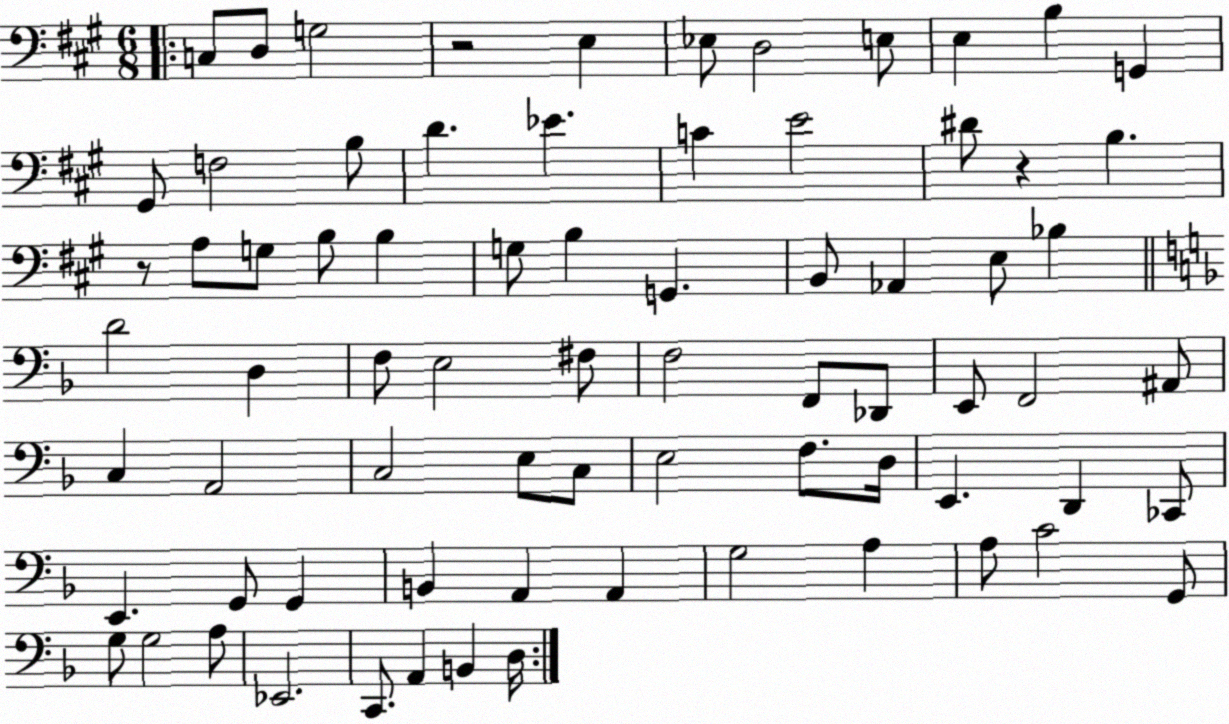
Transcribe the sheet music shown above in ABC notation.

X:1
T:
M:6/8
L:1/8
K:A clef=bass
|: =C, D, =G,4 | z4 E,2 | _E, D,4 =E, | E,2 B,2 =G,,2 |
G,, =F,4 B, | D3 _E3 | =C2 E4 | ^D z2 B,3 |
z A, =G, B, B,2 | =G, B,2 =G,,3 | B,, _A,,2 E, _B,2 ||
K:Dm clef=bass
D4 D,2 | F, E,4 ^F, | F,4 F,, _D,, | E,, F,,4 ^A,, |
C,2 A,,4 | C,4 E, C, | E,4 F,3/2 D,/2 | E,,3 D,,2 _C,, |
E,,3 G,, G,,2 | =B,,2 A,,2 A,,2 | G,4 A,2 | A, C4 G,, |
G, G,4 A, | _E,,6 | C,,3/2 A,,2 =B,,2 D,/2 :|